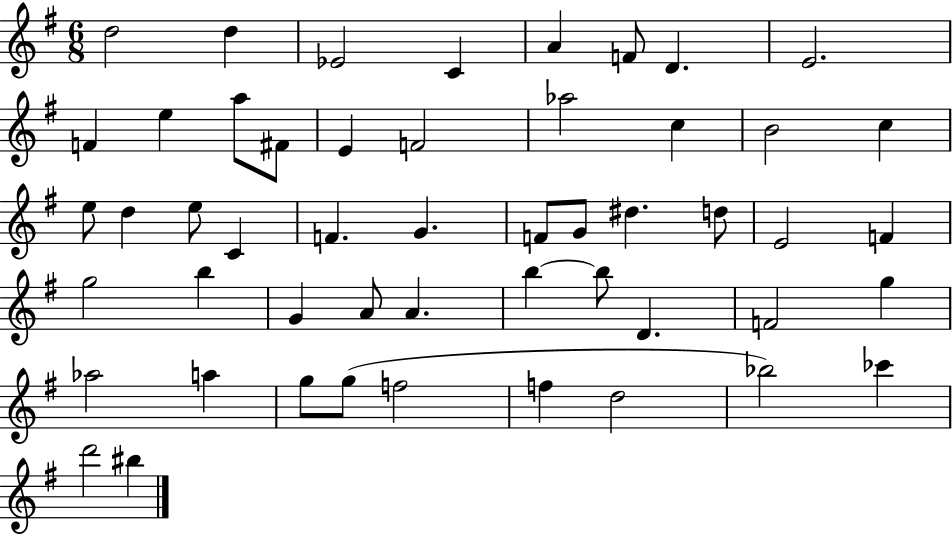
D5/h D5/q Eb4/h C4/q A4/q F4/e D4/q. E4/h. F4/q E5/q A5/e F#4/e E4/q F4/h Ab5/h C5/q B4/h C5/q E5/e D5/q E5/e C4/q F4/q. G4/q. F4/e G4/e D#5/q. D5/e E4/h F4/q G5/h B5/q G4/q A4/e A4/q. B5/q B5/e D4/q. F4/h G5/q Ab5/h A5/q G5/e G5/e F5/h F5/q D5/h Bb5/h Cb6/q D6/h B#5/q